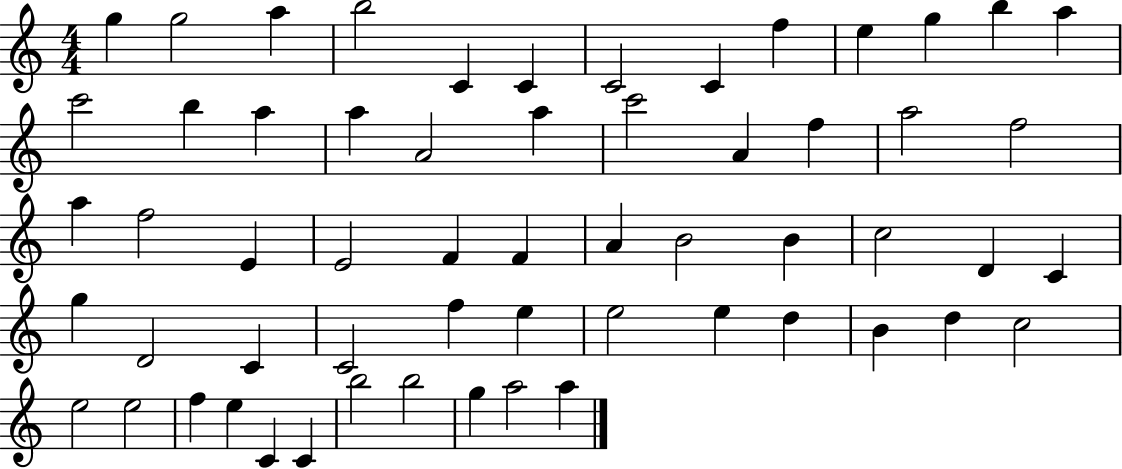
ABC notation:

X:1
T:
M:4/4
L:1/8
K:C
g2 g4 a2 | b4 C2 C2 | C4 C2 f2 | e2 g2 b2 a2 |
c'4 b2 a2 | a2 A4 a2 | c'4 A2 f2 | a4 f4 |
a2 f4 E2 | E4 F2 F2 | A2 B4 B2 | c4 D2 C2 |
g2 D4 C2 | C4 f2 e2 | e4 e2 d2 | B2 d2 c4 |
e4 e4 | f2 e2 C2 C2 | b4 b4 | g2 a4 a2 |]